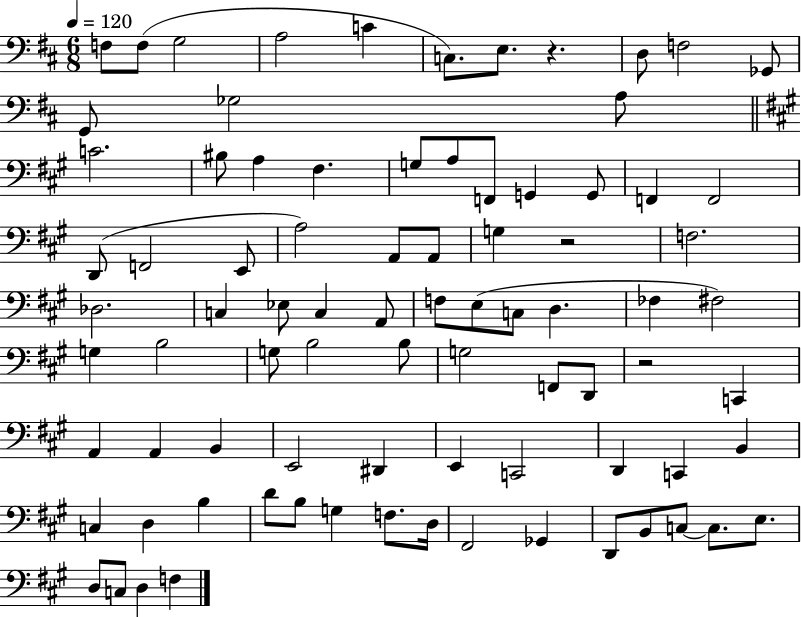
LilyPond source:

{
  \clef bass
  \numericTimeSignature
  \time 6/8
  \key d \major
  \tempo 4 = 120
  f8 f8( g2 | a2 c'4 | c8.) e8. r4. | d8 f2 ges,8 | \break g,8 ges2 a8 | \bar "||" \break \key a \major c'2. | bis8 a4 fis4. | g8 a8 f,8 g,4 g,8 | f,4 f,2 | \break d,8( f,2 e,8 | a2) a,8 a,8 | g4 r2 | f2. | \break des2. | c4 ees8 c4 a,8 | f8 e8( c8 d4. | fes4 fis2) | \break g4 b2 | g8 b2 b8 | g2 f,8 d,8 | r2 c,4 | \break a,4 a,4 b,4 | e,2 dis,4 | e,4 c,2 | d,4 c,4 b,4 | \break c4 d4 b4 | d'8 b8 g4 f8. d16 | fis,2 ges,4 | d,8 b,8 c8~ c8. e8. | \break d8 c8 d4 f4 | \bar "|."
}